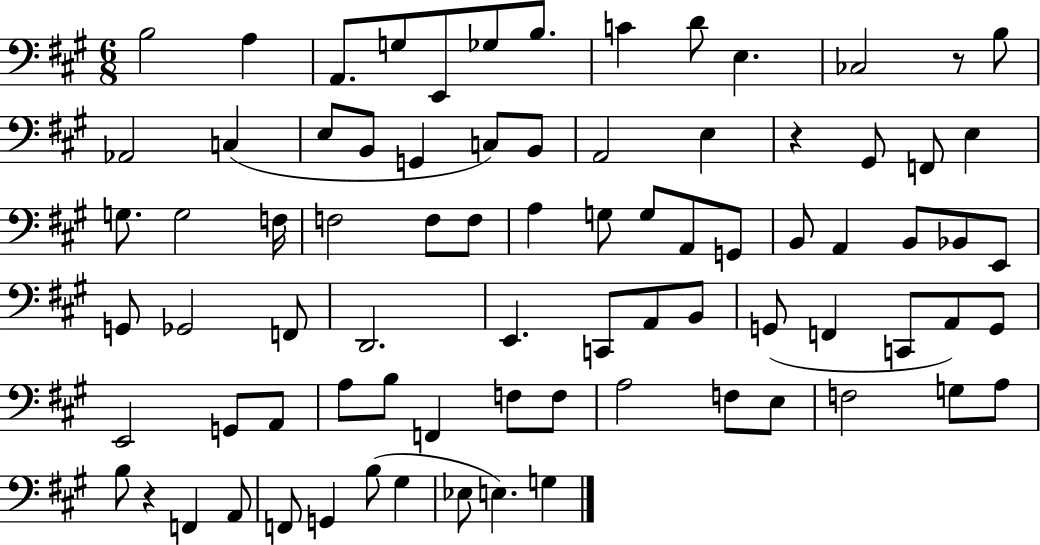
B3/h A3/q A2/e. G3/e E2/e Gb3/e B3/e. C4/q D4/e E3/q. Cb3/h R/e B3/e Ab2/h C3/q E3/e B2/e G2/q C3/e B2/e A2/h E3/q R/q G#2/e F2/e E3/q G3/e. G3/h F3/s F3/h F3/e F3/e A3/q G3/e G3/e A2/e G2/e B2/e A2/q B2/e Bb2/e E2/e G2/e Gb2/h F2/e D2/h. E2/q. C2/e A2/e B2/e G2/e F2/q C2/e A2/e G2/e E2/h G2/e A2/e A3/e B3/e F2/q F3/e F3/e A3/h F3/e E3/e F3/h G3/e A3/e B3/e R/q F2/q A2/e F2/e G2/q B3/e G#3/q Eb3/e E3/q. G3/q